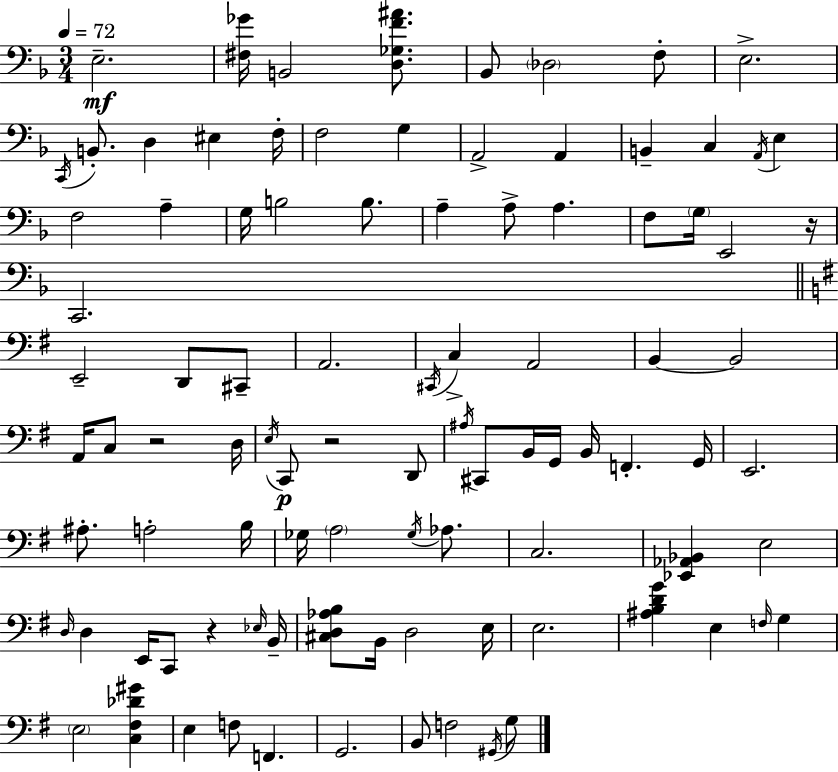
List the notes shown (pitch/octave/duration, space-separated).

E3/h. [F#3,Gb4]/s B2/h [D3,Gb3,F4,A#4]/e. Bb2/e Db3/h F3/e E3/h. {C2/s} B2/e. D3/q E#3/q F3/s F3/h G3/q A2/h A2/q B2/q C3/q {A2/s} E3/q F3/h A3/q G3/s B3/h B3/e. A3/q A3/e A3/q. F3/e G3/s E2/h R/s C2/h. E2/h D2/e C#2/e A2/h. {C#2/s} C3/q A2/h B2/q B2/h A2/s C3/e R/h D3/s {E3/s} C2/e R/h D2/e {A#3/s} C#2/e B2/s G2/s B2/s F2/q. G2/s E2/h. A#3/e. A3/h B3/s Gb3/s A3/h {Gb3/s} Ab3/e. C3/h. [Eb2,Ab2,Bb2]/q E3/h {D3/s} D3/q E2/s C2/e R/q {Eb3/s} B2/s [C#3,D3,Ab3,B3]/e B2/s D3/h E3/s E3/h. [A#3,B3,D4,G4]/q E3/q {F3/s} G3/q E3/h [C3,F#3,Db4,G#4]/q E3/q F3/e F2/q. G2/h. B2/e F3/h {G#2/s} G3/e